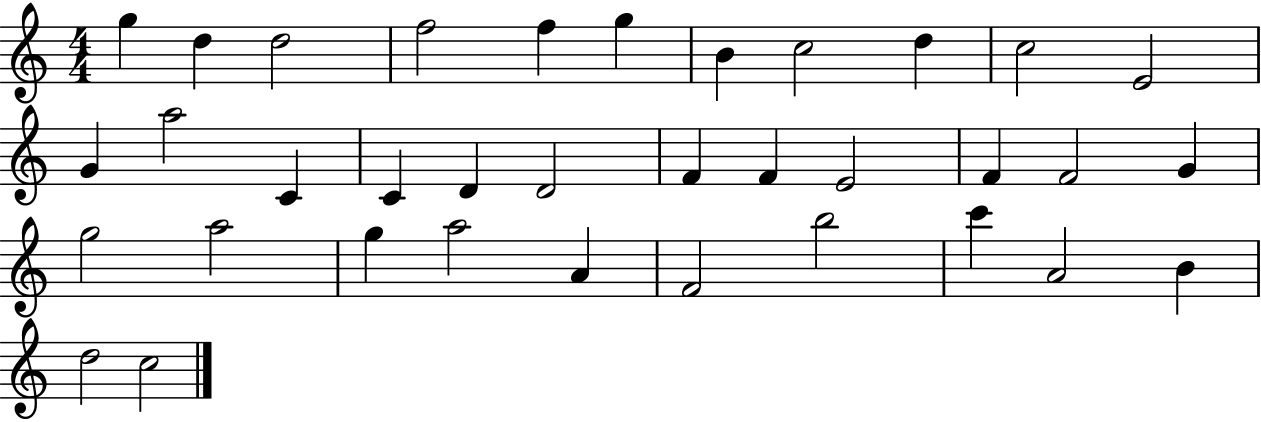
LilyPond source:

{
  \clef treble
  \numericTimeSignature
  \time 4/4
  \key c \major
  g''4 d''4 d''2 | f''2 f''4 g''4 | b'4 c''2 d''4 | c''2 e'2 | \break g'4 a''2 c'4 | c'4 d'4 d'2 | f'4 f'4 e'2 | f'4 f'2 g'4 | \break g''2 a''2 | g''4 a''2 a'4 | f'2 b''2 | c'''4 a'2 b'4 | \break d''2 c''2 | \bar "|."
}